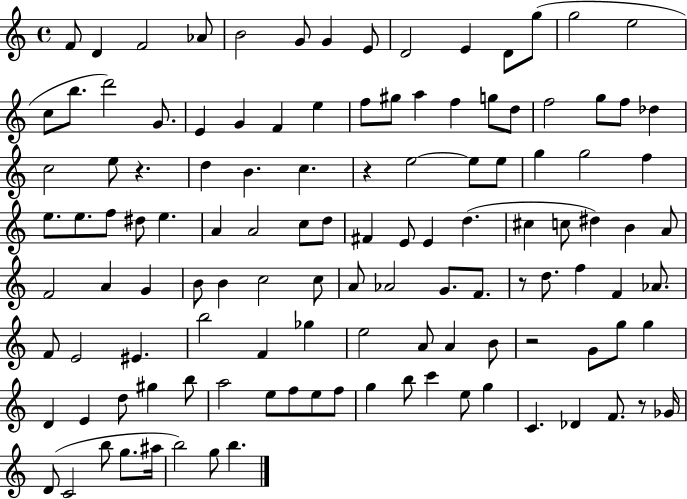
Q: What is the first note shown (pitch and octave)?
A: F4